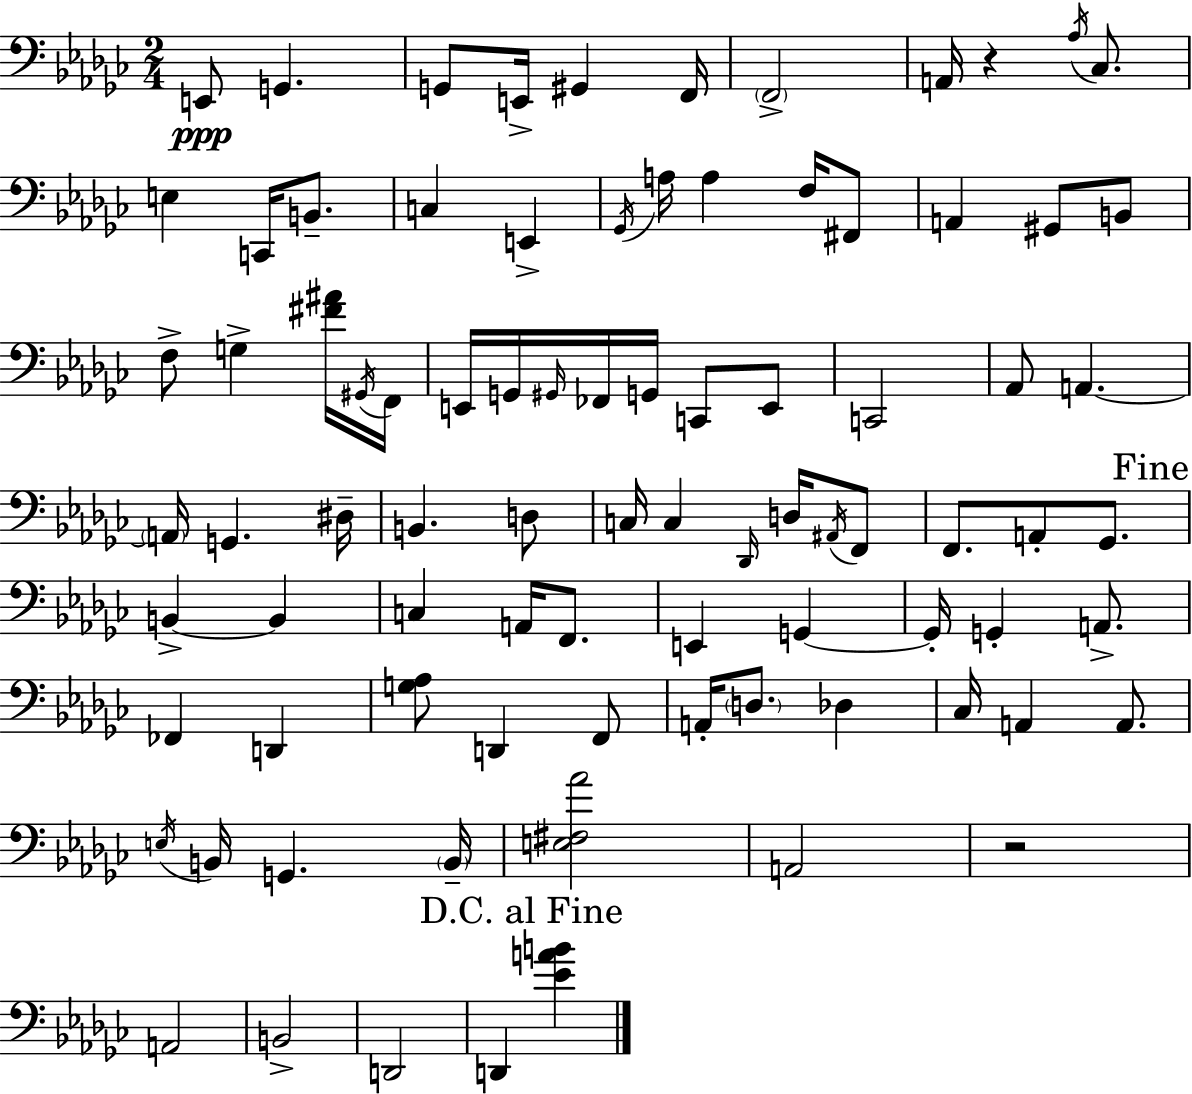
E2/e G2/q. G2/e E2/s G#2/q F2/s F2/h A2/s R/q {Ab3/s} Cb3/e. E3/q C2/s B2/e. C3/q E2/q {Gb2/s} A3/s A3/q F3/s F#2/e A2/q G#2/e B2/e F3/e G3/q [F#4,A#4]/s {G#2/s} F2/s E2/s G2/s {G#2/s} Fb2/s G2/s C2/e E2/e C2/h Ab2/e A2/q. A2/s G2/q. D#3/s B2/q. D3/e C3/s C3/q {Db2/s} D3/s {A#2/s} F2/e F2/e. A2/e Gb2/e. B2/q B2/q C3/q A2/s F2/e. E2/q G2/q G2/s G2/q A2/e. Fb2/q D2/q [G3,Ab3]/e D2/q F2/e A2/s D3/e. Db3/q Cb3/s A2/q A2/e. {E3/s} B2/s G2/q. B2/s [E3,F#3,Ab4]/h A2/h R/h A2/h B2/h D2/h D2/q [Eb4,A4,B4]/q